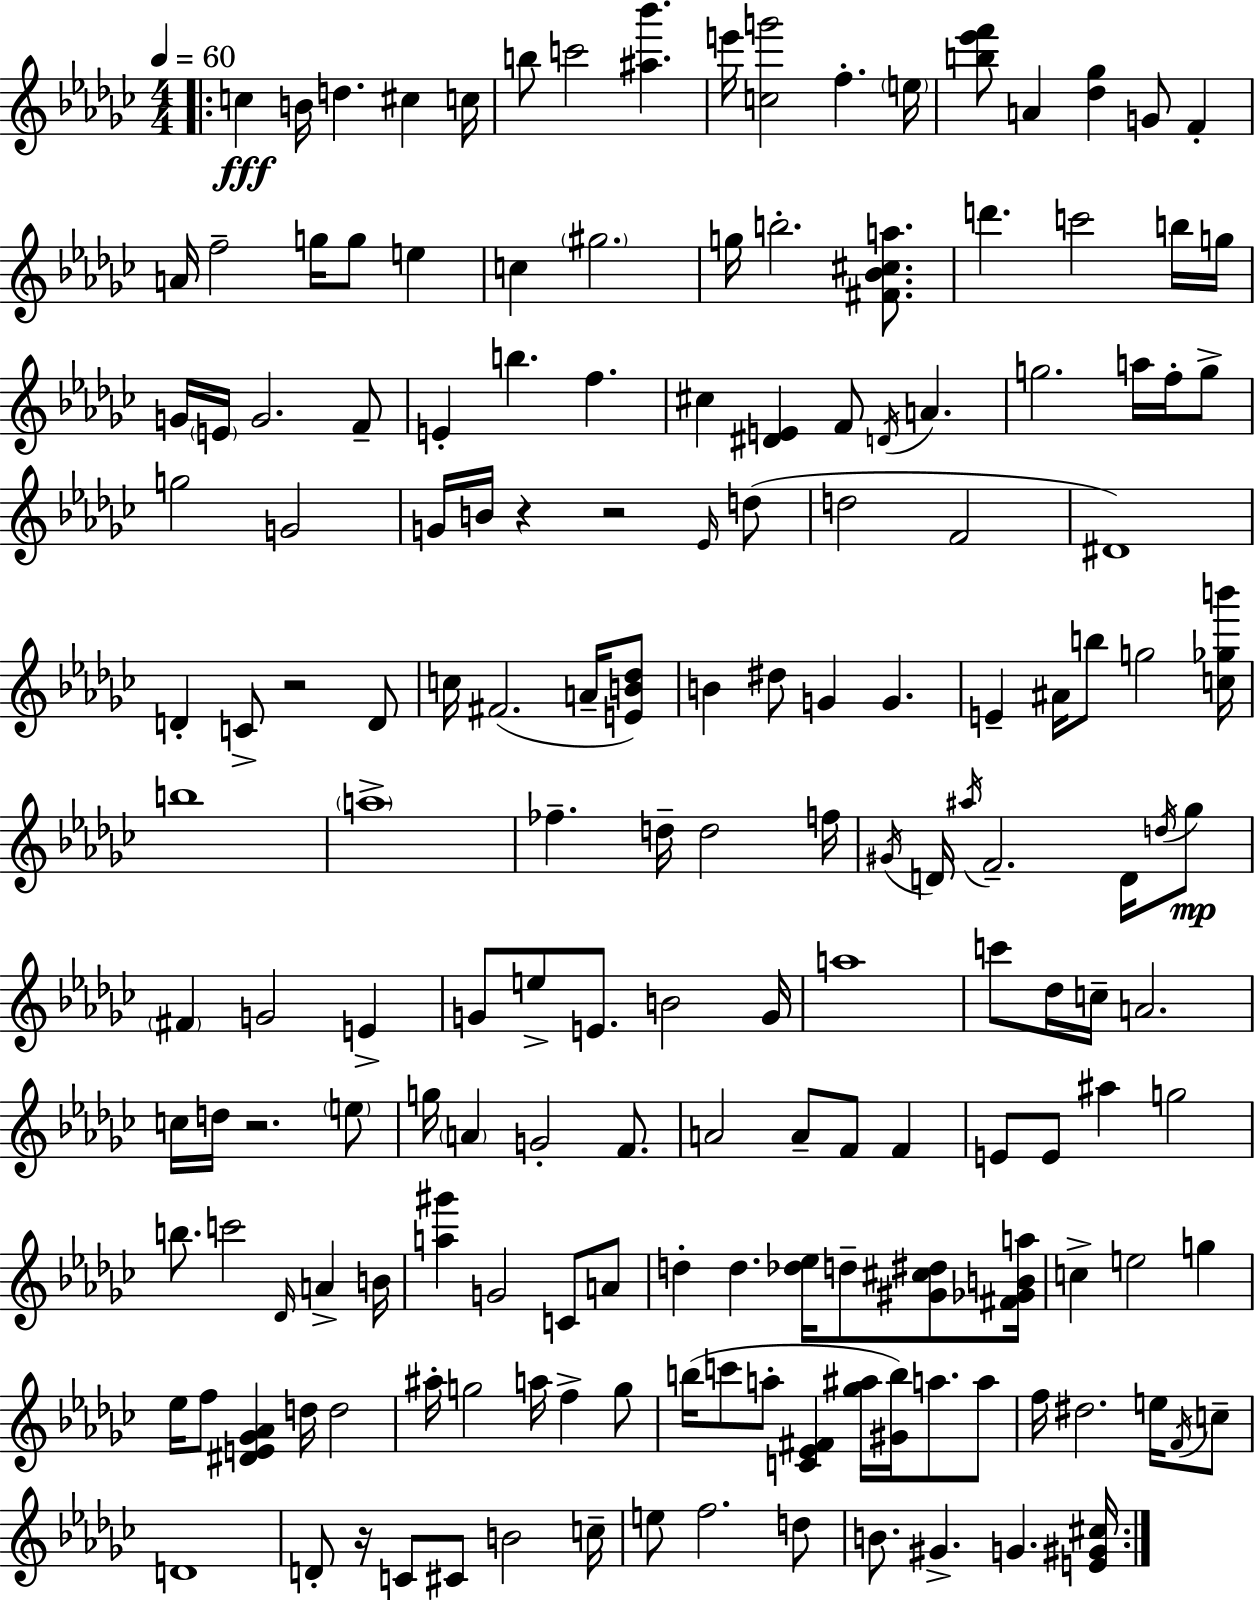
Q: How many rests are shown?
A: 5